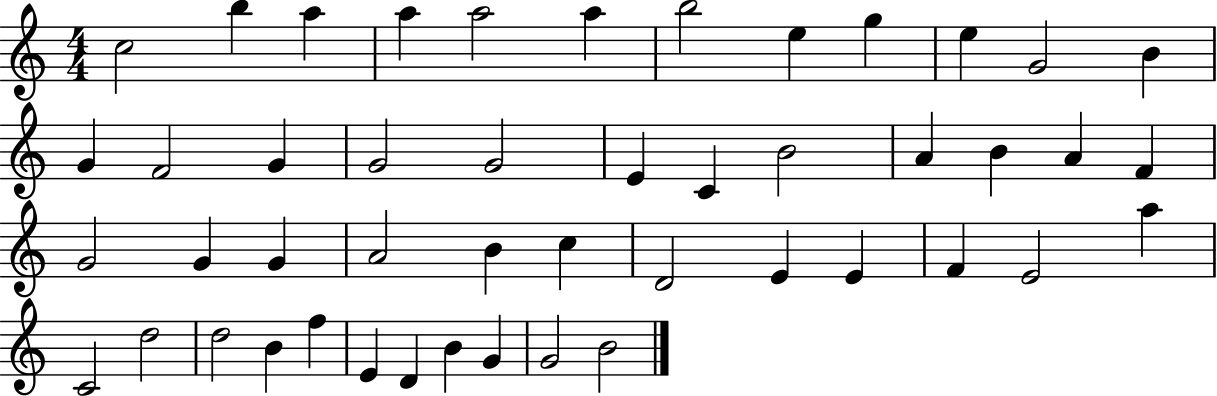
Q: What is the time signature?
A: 4/4